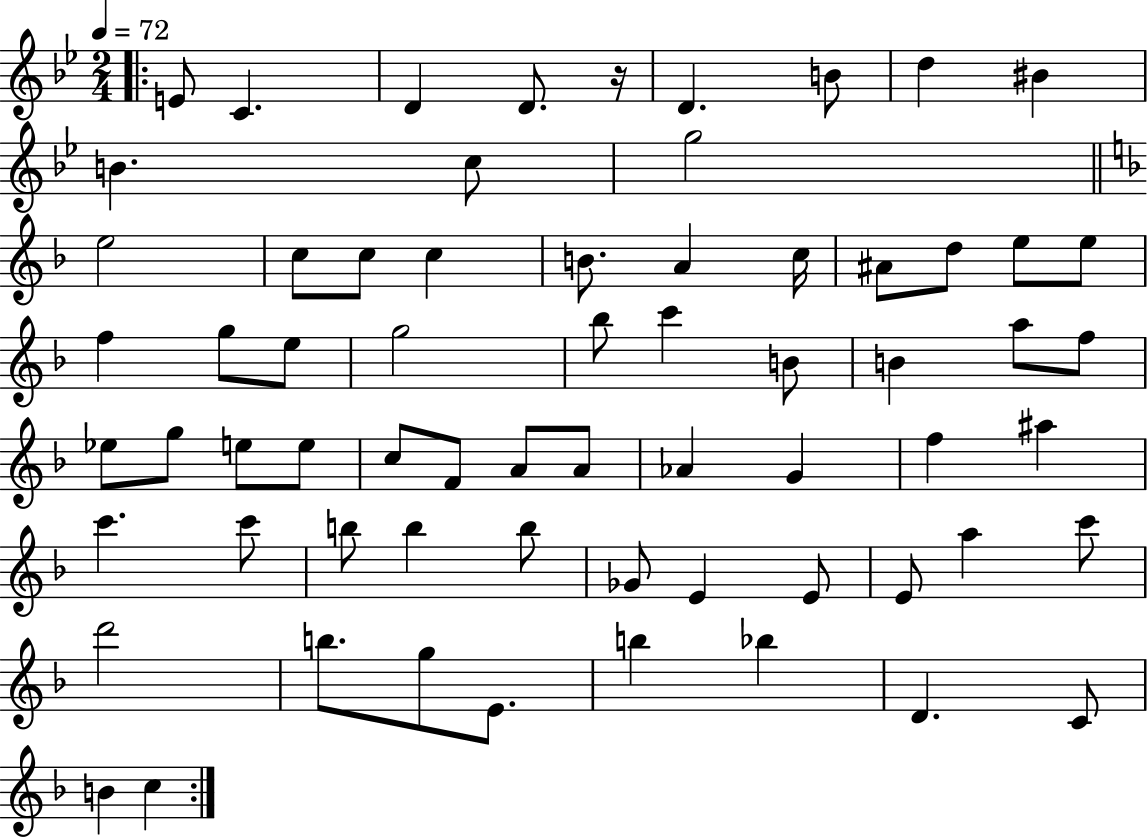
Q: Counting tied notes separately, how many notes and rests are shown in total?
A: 66